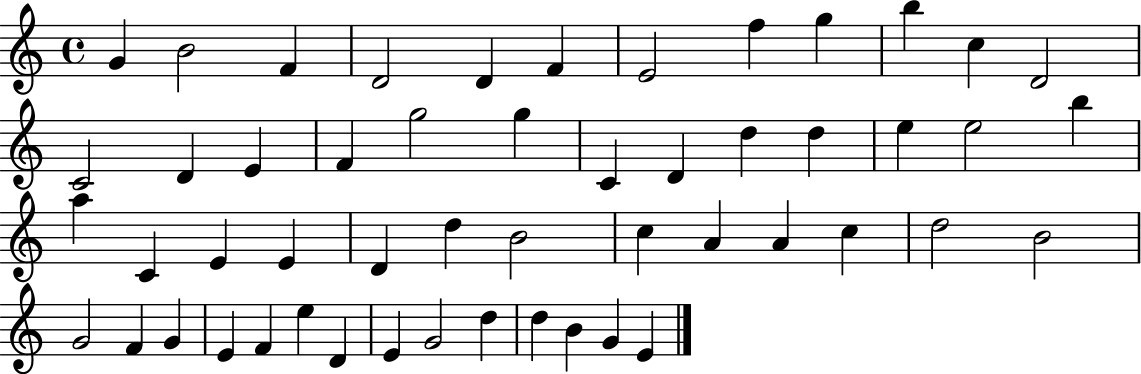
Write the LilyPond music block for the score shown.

{
  \clef treble
  \time 4/4
  \defaultTimeSignature
  \key c \major
  g'4 b'2 f'4 | d'2 d'4 f'4 | e'2 f''4 g''4 | b''4 c''4 d'2 | \break c'2 d'4 e'4 | f'4 g''2 g''4 | c'4 d'4 d''4 d''4 | e''4 e''2 b''4 | \break a''4 c'4 e'4 e'4 | d'4 d''4 b'2 | c''4 a'4 a'4 c''4 | d''2 b'2 | \break g'2 f'4 g'4 | e'4 f'4 e''4 d'4 | e'4 g'2 d''4 | d''4 b'4 g'4 e'4 | \break \bar "|."
}